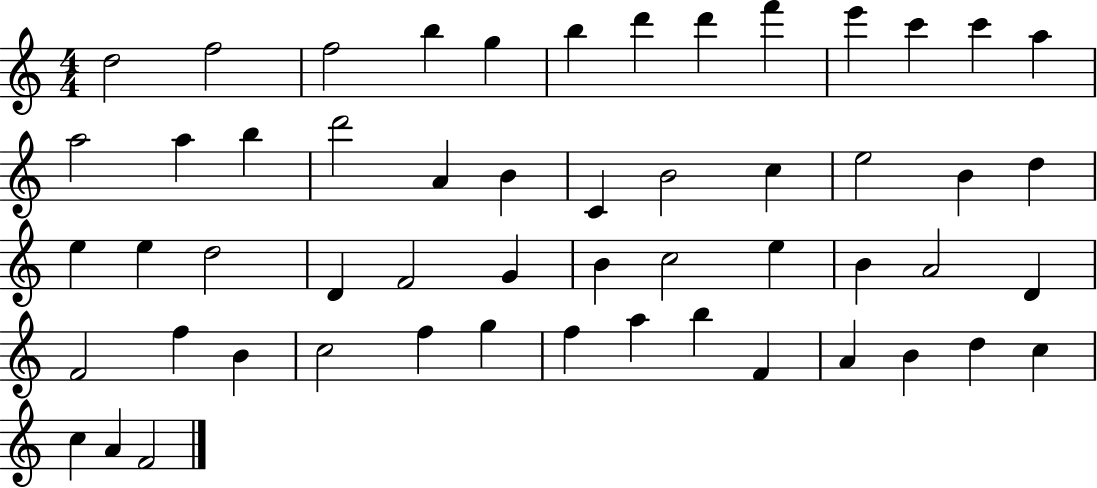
X:1
T:
M:4/4
L:1/8
K:C
d4 f4 | f4 b2 g2 | b2 d'2 d'2 f'2 | e'2 c'2 c'2 a2 |
a4 a2 b2 | d'4 A2 B2 | C2 B4 c2 | e4 B2 d2 |
e2 e2 d4 | D2 F4 G2 | B2 c4 e2 | B2 A4 D2 |
F4 f2 B2 | c4 f2 g2 | f2 a2 b2 F2 | A2 B2 d2 c2 |
c2 A2 F4 |]